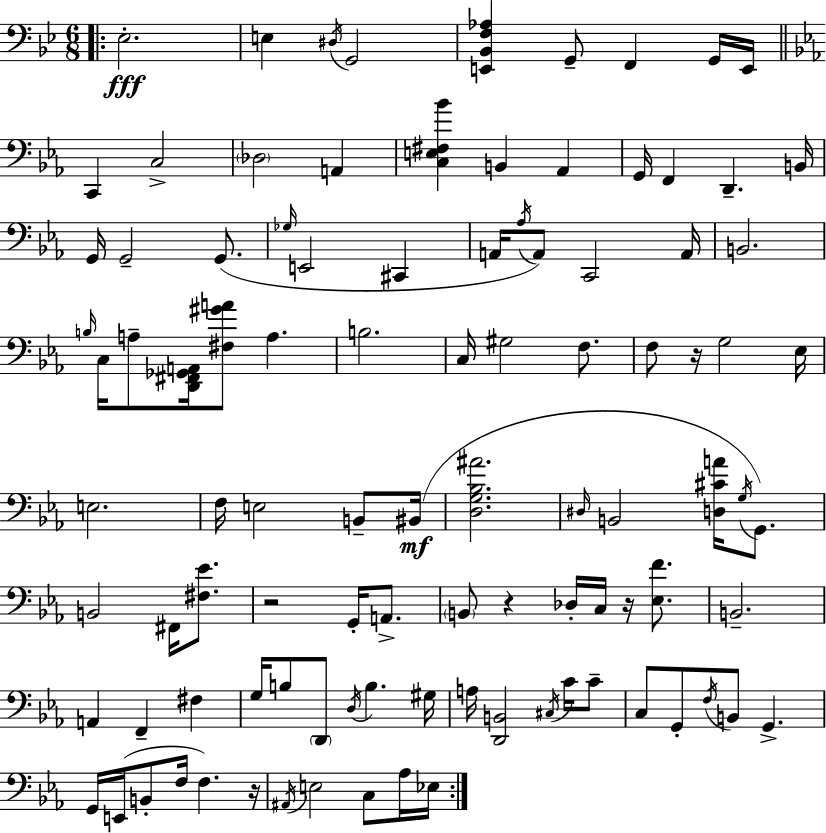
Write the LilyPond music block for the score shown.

{
  \clef bass
  \numericTimeSignature
  \time 6/8
  \key g \minor
  \repeat volta 2 { \bar ".|:" ees2.-.\fff | e4 \acciaccatura { dis16 } g,2 | <e, bes, f aes>4 g,8-- f,4 g,16 e,16 | \bar "||" \break \key c \minor c,4 c2-> | \parenthesize des2 a,4 | <c e fis bes'>4 b,4 aes,4 | g,16 f,4 d,4.-- b,16 | \break g,16 g,2-- g,8.( | \grace { ges16 } e,2 cis,4 | a,16 \acciaccatura { aes16 }) a,8 c,2 a,16 | b,2. | \break \grace { b16 } c16 a8-- <d, fis, ges, a,>16 <fis gis' a'>8 a4. | b2. | c16 gis2 f8. | f8 r16 g2 ees16 | \break e2. | f16 e2 b,8-- bis,16(\mf | <d g bes ais'>2. | \grace { dis16 } b,2 <d cis' a'>16 \acciaccatura { g16 }) g,8. | \break b,2 fis,16 <fis ees'>8. | r2 g,16-. a,8.-> | \parenthesize b,8 r4 des16-. c16 r16 <ees f'>8. | b,2.-- | \break a,4 f,4-- fis4 | g16 b8 \parenthesize d,8 \acciaccatura { d16 } b4. gis16 | a16 <d, b,>2 \acciaccatura { cis16 } c'16 c'8-- | c8 g,8-. \acciaccatura { f16 } b,8 g,4.-> | \break g,16 e,16( b,8-. f16 f4.) r16 | \acciaccatura { ais,16 } e2 c8 aes16 ees16 | }
}